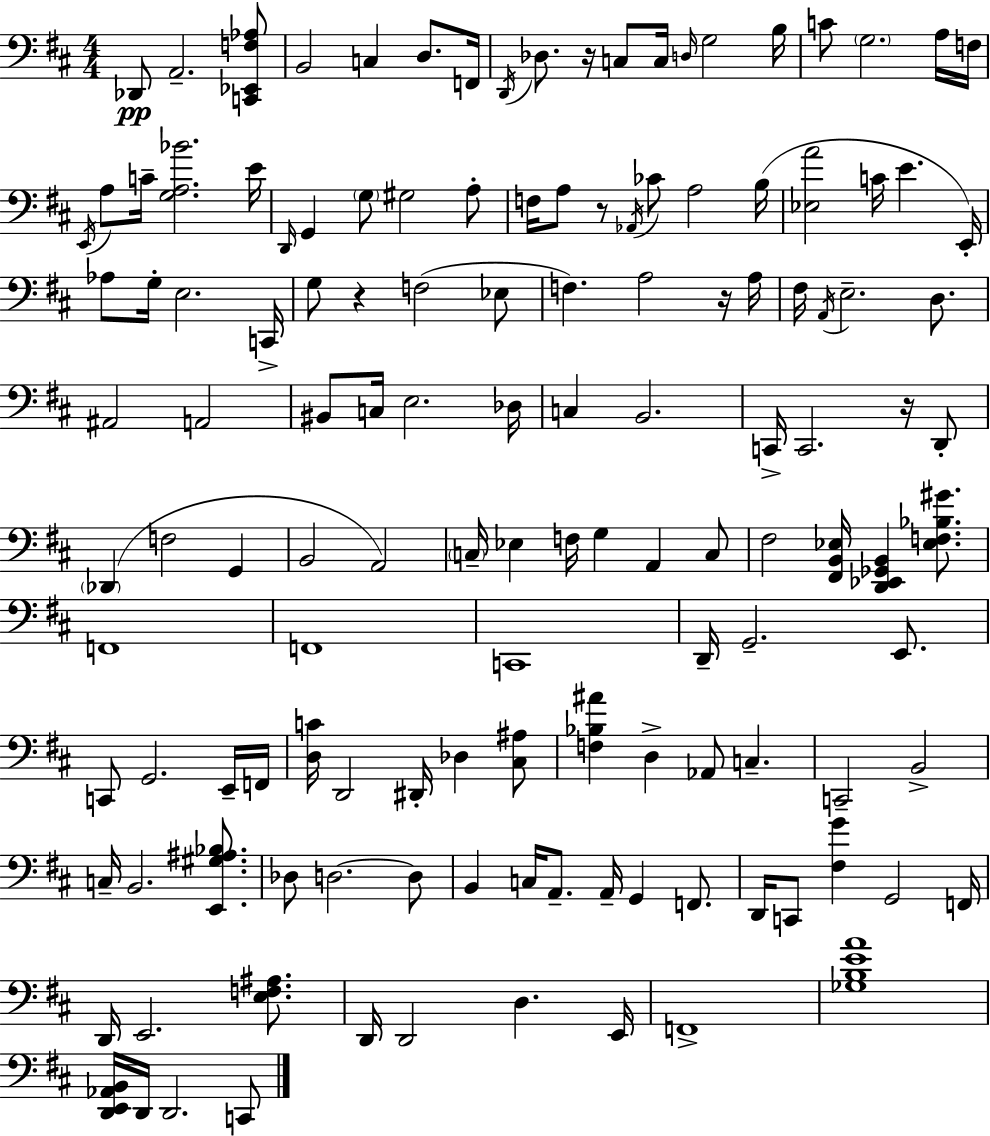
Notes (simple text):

Db2/e A2/h. [C2,Eb2,F3,Ab3]/e B2/h C3/q D3/e. F2/s {D2/s} Db3/e. R/s C3/e C3/s {D3/s} G3/h B3/s C4/e G3/h. A3/s F3/s {E2/s} A3/e C4/s [G3,A3,Bb4]/h. E4/s {D2/s} G2/q G3/e G#3/h A3/e F3/s A3/e R/e {Ab2/s} Cb4/e A3/h B3/s [Eb3,A4]/h C4/s E4/q. E2/s Ab3/e G3/s E3/h. C2/s G3/e R/q F3/h Eb3/e F3/q. A3/h R/s A3/s F#3/s {A2/s} E3/h. D3/e. A#2/h A2/h B#2/e C3/s E3/h. Db3/s C3/q B2/h. C2/s C2/h. R/s D2/e Db2/q F3/h G2/q B2/h A2/h C3/s Eb3/q F3/s G3/q A2/q C3/e F#3/h [F#2,B2,Eb3]/s [D2,Eb2,Gb2,B2]/q [Eb3,F3,Bb3,G#4]/e. F2/w F2/w C2/w D2/s G2/h. E2/e. C2/e G2/h. E2/s F2/s [D3,C4]/s D2/h D#2/s Db3/q [C#3,A#3]/e [F3,Bb3,A#4]/q D3/q Ab2/e C3/q. C2/h B2/h C3/s B2/h. [E2,G#3,A#3,Bb3]/e. Db3/e D3/h. D3/e B2/q C3/s A2/e. A2/s G2/q F2/e. D2/s C2/e [F#3,G4]/q G2/h F2/s D2/s E2/h. [E3,F3,A#3]/e. D2/s D2/h D3/q. E2/s F2/w [Gb3,B3,E4,A4]/w [D2,E2,Ab2,B2]/s D2/s D2/h. C2/e